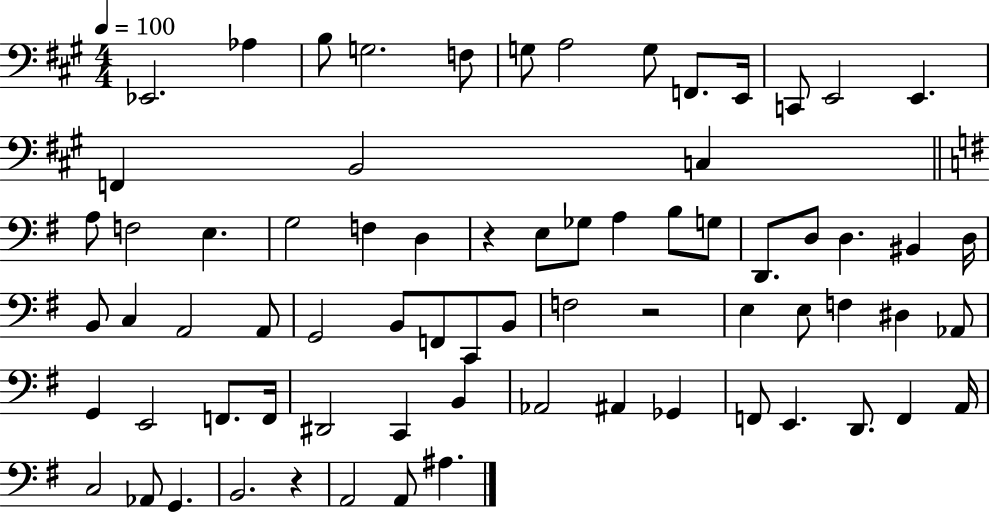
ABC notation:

X:1
T:
M:4/4
L:1/8
Q:1/4=100
K:A clef=bass
_E,,6 _A,2 | B, =G,6 =F, | =G, A,4 =G, =F,,3/2 E,,/2 | =C,, E,,4 E,,3 |
=F,,2 B,,4 =C,2 ||
K:G clef=bass
A, =F,4 E,3 | G,4 =F,2 D,2 | z2 E, _G, A,2 B, =G, | D,,3/2 D, D,3 ^B,,2 D,/2 |
B,, C,2 A,,4 A,, | G,,4 B,, =F,, C,, B,, | =F,4 z4 | E,2 E, =F,2 ^D,2 _A,, |
G,,2 E,,4 =F,,3/2 =F,,/2 | ^D,,4 C,,2 B,,2 | _A,,4 ^A,,2 _G,,2 | =F,, E,,3 D,,3/2 =F,,2 A,,/2 |
C,4 _A,, G,,3 | B,,6 z2 | A,,4 A,, ^A,3 |]